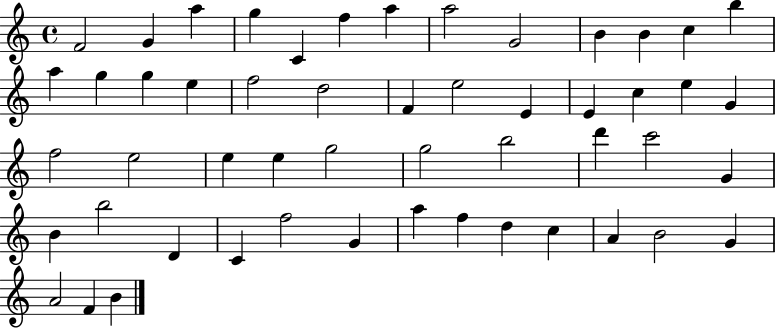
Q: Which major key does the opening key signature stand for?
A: C major